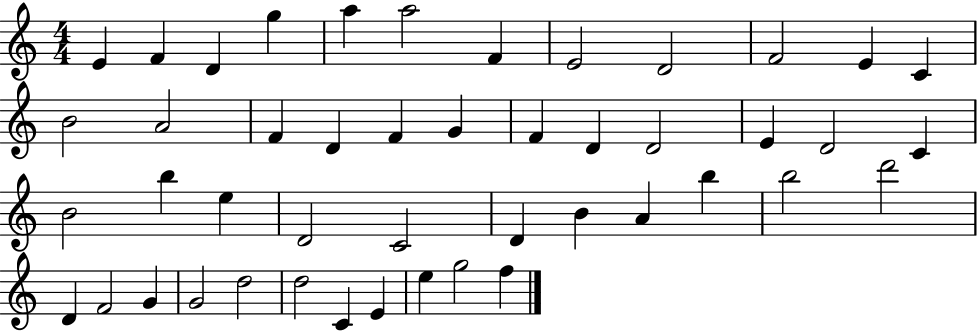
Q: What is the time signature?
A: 4/4